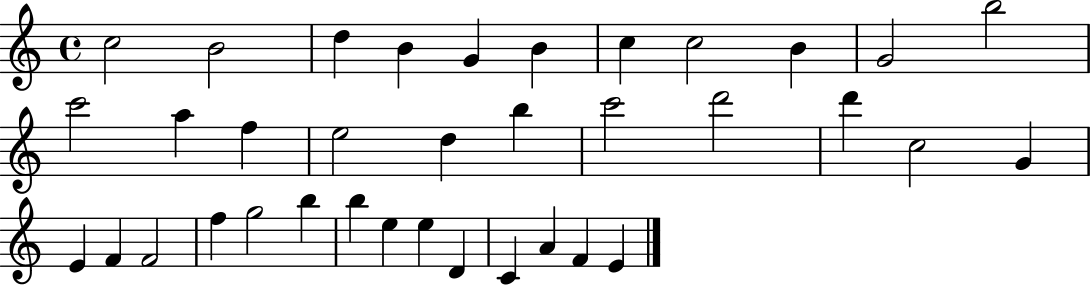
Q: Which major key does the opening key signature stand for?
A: C major